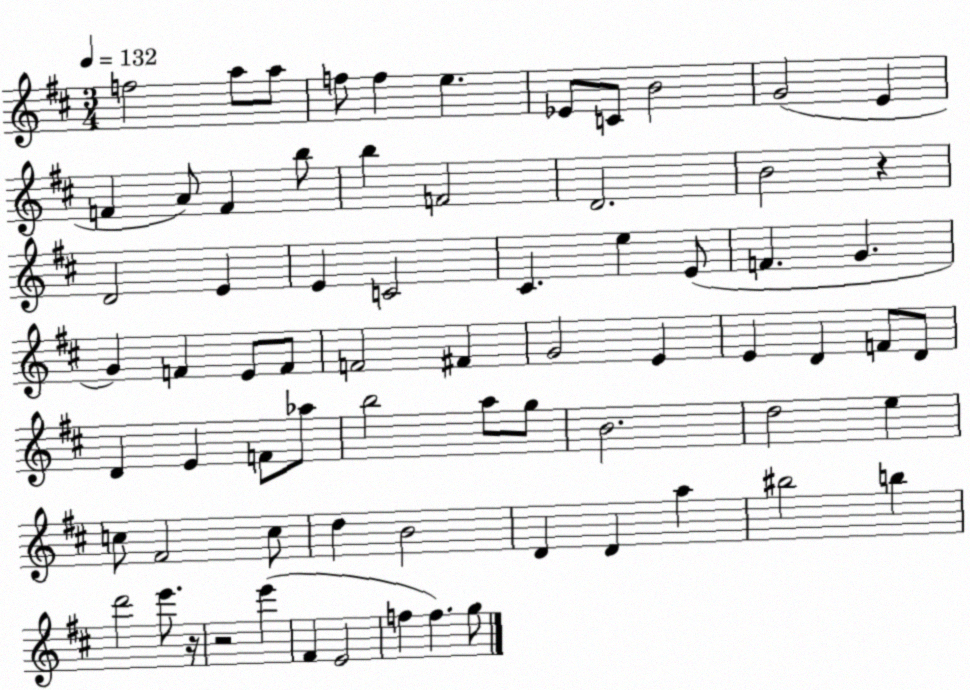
X:1
T:
M:3/4
L:1/8
Q:1/4=132
K:D
=f4 a a | =f =f2 e3 | _E =C B4 | (G4 E2 |
=F2 A) =F2 b | b2 =F4 | D6 | B4 z2 |
D4 E2 | E2 =C4 | C3 e2 (E | =F3 G3 |
G2) =F2 E =F | =F4 ^F2 | G4 E2 | E2 D2 =F D |
D2 E2 =F _a | b4 a g | B6 | d4 e2 |
=c F4 =c | d2 B4 | D2 D2 a2 | ^b4 =b2 |
d'4 e'3/2 z/2 | z4 (e'2 | F2 E4 | =f2 =f3) g |]